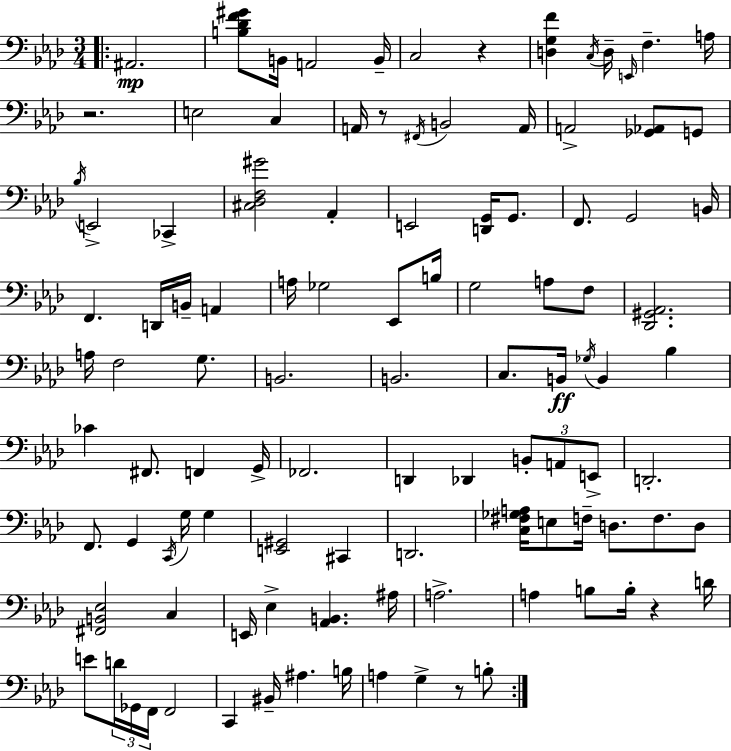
A#2/h. [B3,Db4,F4,G#4]/e B2/s A2/h B2/s C3/h R/q [D3,G3,F4]/q {C3/s} D3/s {E2/s} F3/q. A3/s R/h. E3/h C3/q A2/s R/e {F#2/s} B2/h A2/s A2/h [Gb2,Ab2]/e G2/e {Bb3/s} E2/h Cb2/q [C#3,Db3,F3,G#4]/h Ab2/q E2/h [D2,G2]/s G2/e. F2/e. G2/h B2/s F2/q. D2/s B2/s A2/q A3/s Gb3/h Eb2/e B3/s G3/h A3/e F3/e [Db2,G#2,Ab2]/h. A3/s F3/h G3/e. B2/h. B2/h. C3/e. B2/s {Gb3/s} B2/q Bb3/q Cb4/q F#2/e. F2/q G2/s Fb2/h. D2/q Db2/q 3(B2/e A2/e E2/e) D2/h. F2/e. G2/q {C2/s} G3/s G3/q [E2,G#2]/h C#2/q D2/h. [C3,F#3,Gb3,A3]/s E3/e F3/s D3/e. F3/e. D3/e [F#2,B2,Eb3]/h C3/q E2/s Eb3/q [Ab2,B2]/q. A#3/s A3/h. A3/q B3/e B3/s R/q D4/s E4/e 3(D4/s Gb2/s F2/s) F2/h C2/q B#2/s A#3/q. B3/s A3/q G3/q R/e B3/e